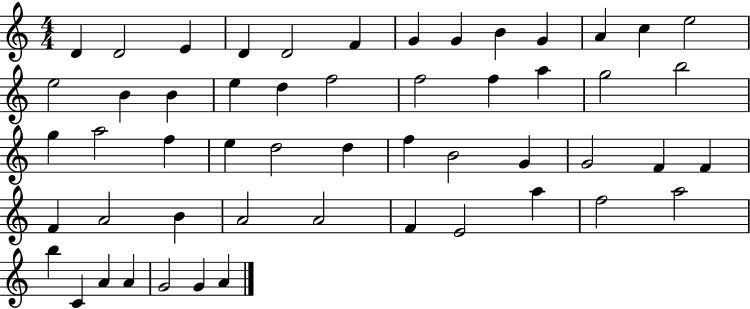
D4/q D4/h E4/q D4/q D4/h F4/q G4/q G4/q B4/q G4/q A4/q C5/q E5/h E5/h B4/q B4/q E5/q D5/q F5/h F5/h F5/q A5/q G5/h B5/h G5/q A5/h F5/q E5/q D5/h D5/q F5/q B4/h G4/q G4/h F4/q F4/q F4/q A4/h B4/q A4/h A4/h F4/q E4/h A5/q F5/h A5/h B5/q C4/q A4/q A4/q G4/h G4/q A4/q